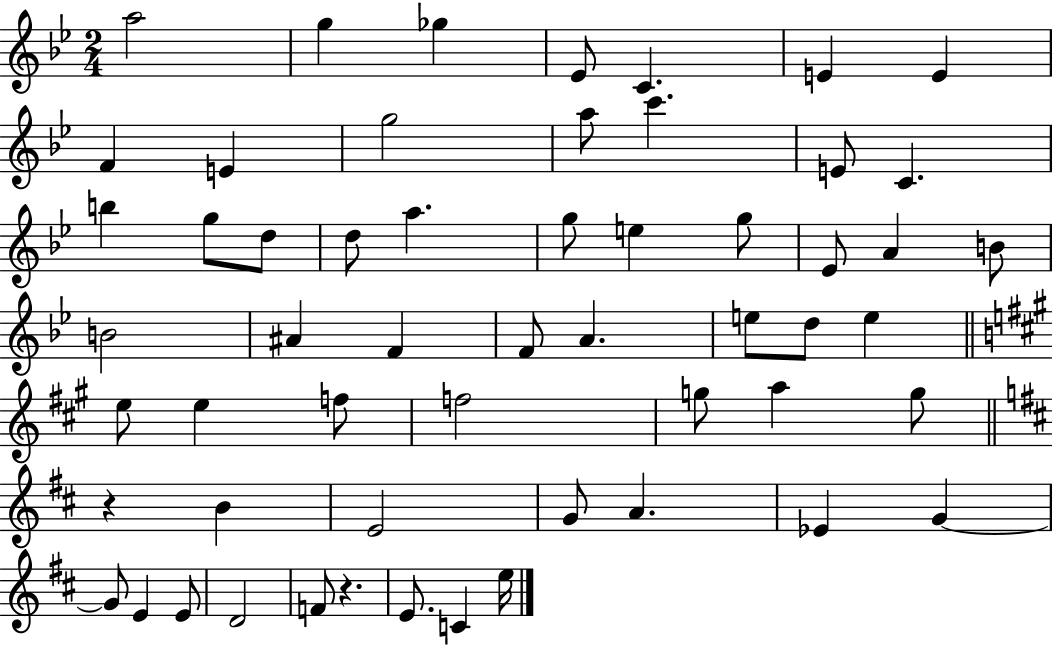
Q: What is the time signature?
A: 2/4